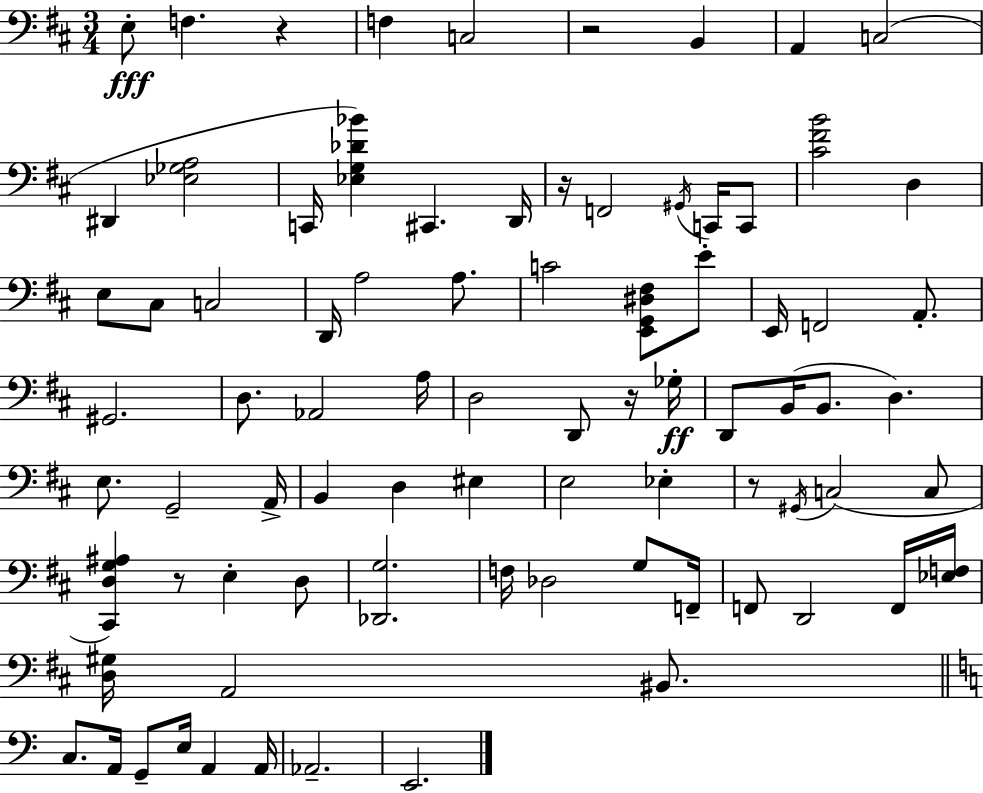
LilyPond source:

{
  \clef bass
  \numericTimeSignature
  \time 3/4
  \key d \major
  e8-.\fff f4. r4 | f4 c2 | r2 b,4 | a,4 c2( | \break dis,4 <ees ges a>2 | c,16 <ees g des' bes'>4) cis,4. d,16 | r16 f,2 \acciaccatura { gis,16 } c,16 c,8 | <cis' fis' b'>2 d4 | \break e8 cis8 c2 | d,16 a2 a8. | c'2 <e, g, dis fis>8 e'8-. | e,16 f,2 a,8.-. | \break gis,2. | d8. aes,2 a16 | d2 d,8 r16 ges16-.\ff | d,8 b,16( b,8. d4.) | \break e8. g,2-- a,16-> | b,4 d4 eis4 | e2 ees4-. | r8 \acciaccatura { gis,16 }( c2 c8 | \break <cis, d g ais>4) r8 e4-. d8 | <des, g>2. | f16 des2 g8 f,16-- | f,8 d,2 f,16 <ees f>16 | \break <d gis>16 a,2 bis,8. | \bar "||" \break \key a \minor c8. a,16 g,8-- e16 a,4 a,16 | aes,2.-- | e,2. | \bar "|."
}